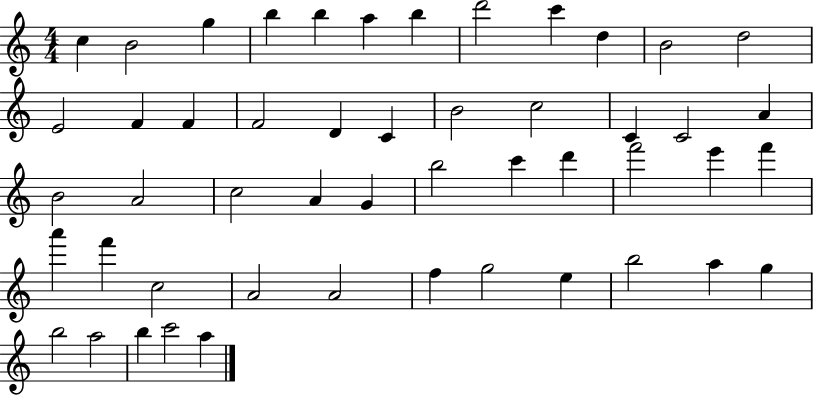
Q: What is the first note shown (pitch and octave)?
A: C5